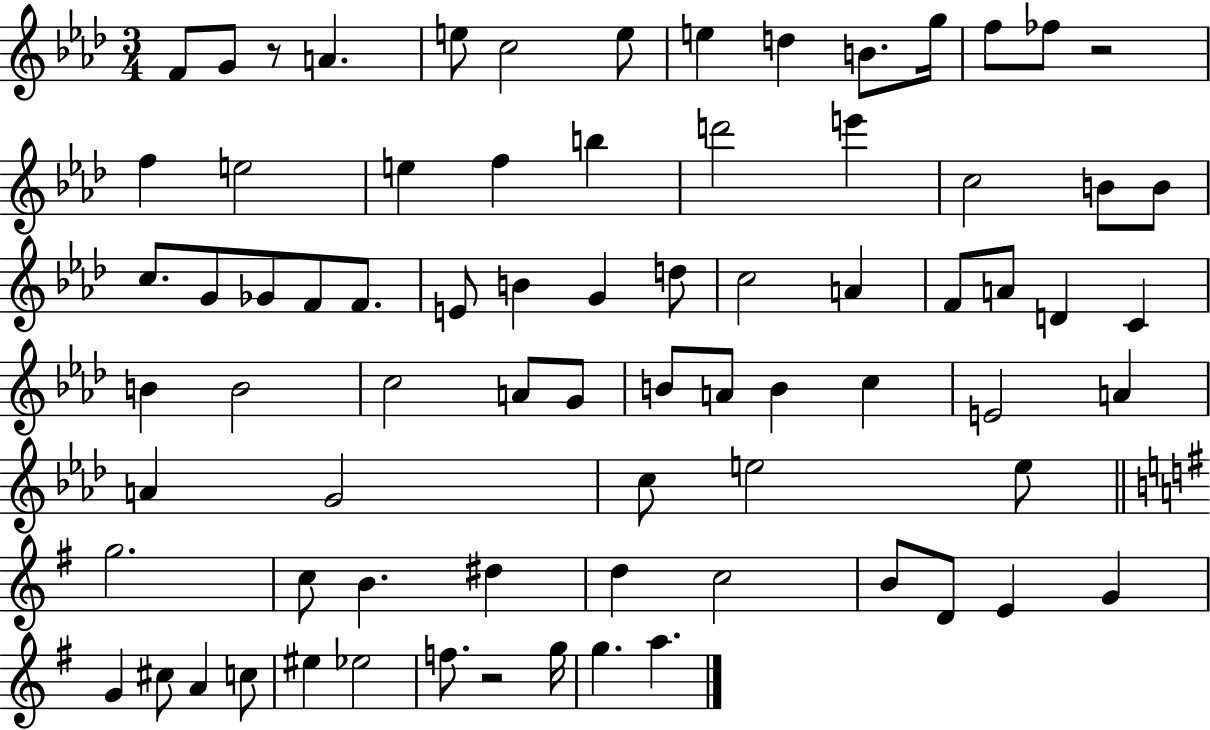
{
  \clef treble
  \numericTimeSignature
  \time 3/4
  \key aes \major
  f'8 g'8 r8 a'4. | e''8 c''2 e''8 | e''4 d''4 b'8. g''16 | f''8 fes''8 r2 | \break f''4 e''2 | e''4 f''4 b''4 | d'''2 e'''4 | c''2 b'8 b'8 | \break c''8. g'8 ges'8 f'8 f'8. | e'8 b'4 g'4 d''8 | c''2 a'4 | f'8 a'8 d'4 c'4 | \break b'4 b'2 | c''2 a'8 g'8 | b'8 a'8 b'4 c''4 | e'2 a'4 | \break a'4 g'2 | c''8 e''2 e''8 | \bar "||" \break \key g \major g''2. | c''8 b'4. dis''4 | d''4 c''2 | b'8 d'8 e'4 g'4 | \break g'4 cis''8 a'4 c''8 | eis''4 ees''2 | f''8. r2 g''16 | g''4. a''4. | \break \bar "|."
}